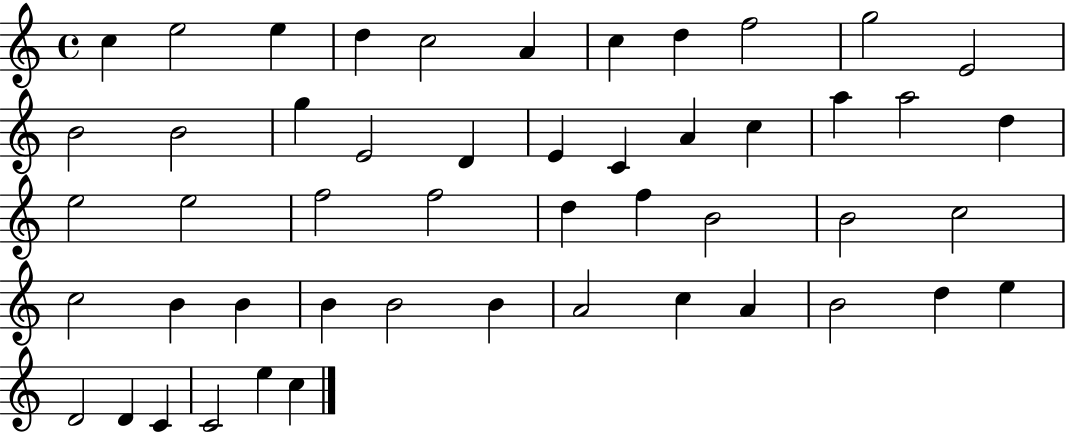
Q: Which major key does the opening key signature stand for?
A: C major